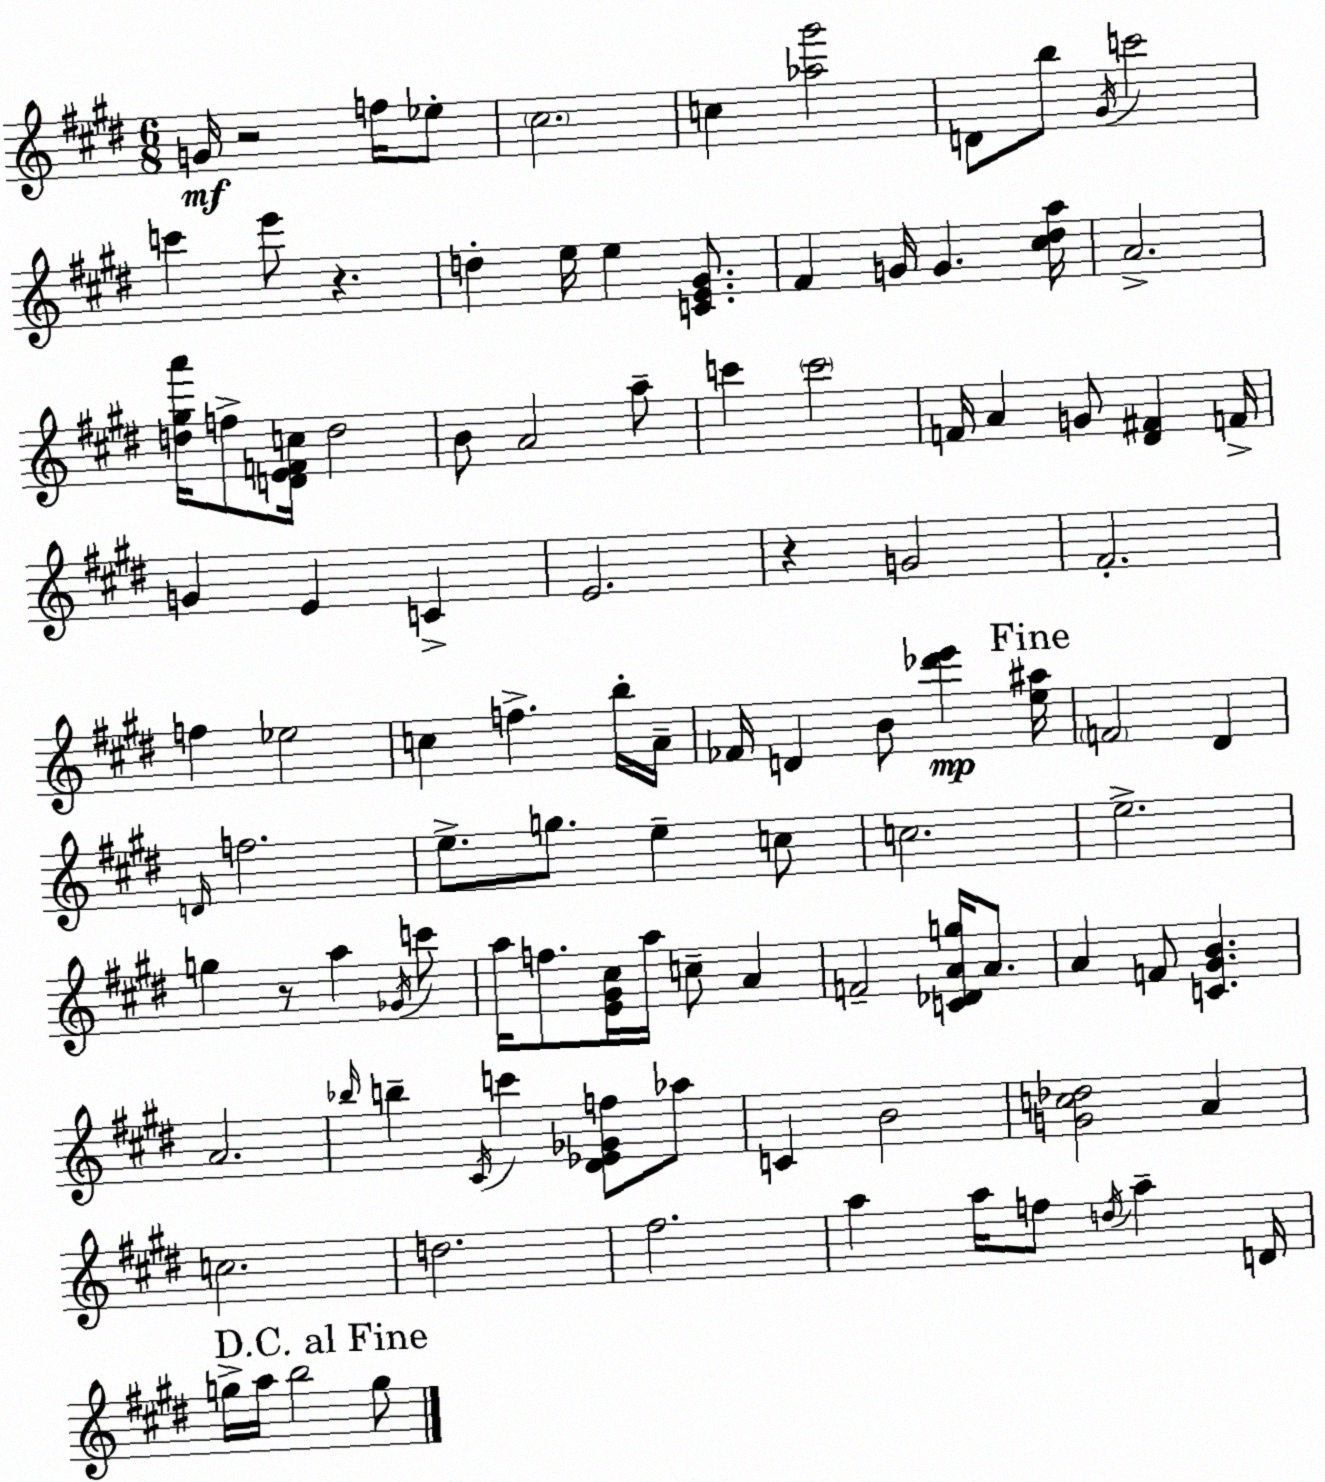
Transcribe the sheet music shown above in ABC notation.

X:1
T:
M:6/8
L:1/8
K:E
!mf!=G/2 z4 =f/2 ._e | c6 | =c2 [_ag']4 | =D b {/G/2} =c'4 |
=c'2 e' z3 | .=d2 e/2 e2 [=CEG]3/2 | F2 =G/2 =G3 [cda]/2 | !accent!A6 |
[=dga']/2 !accent!=f [=DE=F=c]/2 =d4 | B A4 !tenuto!a | =c'2 =c'4 | =F/2 A2 =G [D^F]2 !accent!=F/2 |
=G2 E2 !accent!=C2 | E6 | z2 =G4 | .F6 |
=f2 _e4 | =c2 !accent!=f3 .b/2 !tenuto!A/2 | _F/2 =D2 B !mp![_d'e']2 [e^a]/2 "^Fine"| =F4 D2 |
{=D/2} =f6 | !accent!e3/2 =g3/2 !tenuto!e2 =c | =c6 | !accent!e6 |
=g2 z a2 {/_G/2} =c' | a/2 =f3/2 [EGc]/2 a/2 !tenuto!=c A2 | !tenuto!=F4 [=C_DA=g]/2 A3/2 | A2 =F [=CGB]3 |
A6 | {_b/2} !tenuto!=b2 {/C/2} =c'2 [D_E_G=f] _a | =C2 B4 | [=G=c_d]4 A2 |
=c6 | =d6 | f6 | a2 a/2 =f {/=d/2} !tenuto!a2 =D/2 |
!accent!=g/2 a/2 b4 =g "^D.C. al Fine"|]